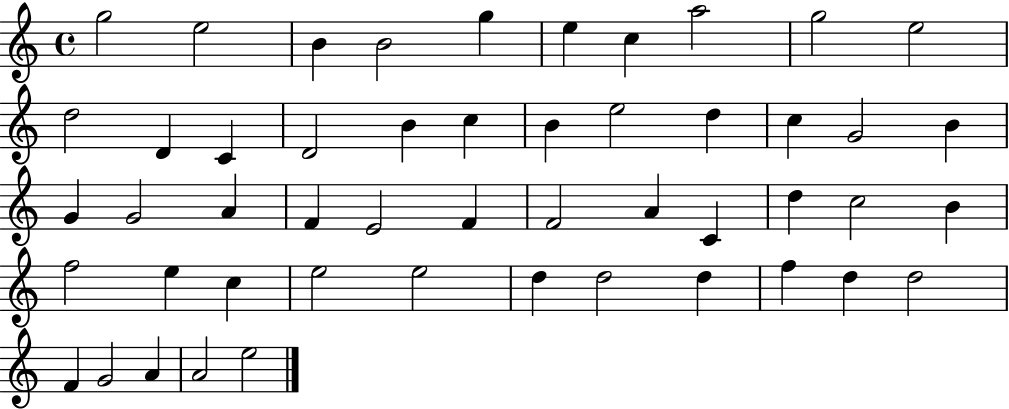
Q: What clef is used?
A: treble